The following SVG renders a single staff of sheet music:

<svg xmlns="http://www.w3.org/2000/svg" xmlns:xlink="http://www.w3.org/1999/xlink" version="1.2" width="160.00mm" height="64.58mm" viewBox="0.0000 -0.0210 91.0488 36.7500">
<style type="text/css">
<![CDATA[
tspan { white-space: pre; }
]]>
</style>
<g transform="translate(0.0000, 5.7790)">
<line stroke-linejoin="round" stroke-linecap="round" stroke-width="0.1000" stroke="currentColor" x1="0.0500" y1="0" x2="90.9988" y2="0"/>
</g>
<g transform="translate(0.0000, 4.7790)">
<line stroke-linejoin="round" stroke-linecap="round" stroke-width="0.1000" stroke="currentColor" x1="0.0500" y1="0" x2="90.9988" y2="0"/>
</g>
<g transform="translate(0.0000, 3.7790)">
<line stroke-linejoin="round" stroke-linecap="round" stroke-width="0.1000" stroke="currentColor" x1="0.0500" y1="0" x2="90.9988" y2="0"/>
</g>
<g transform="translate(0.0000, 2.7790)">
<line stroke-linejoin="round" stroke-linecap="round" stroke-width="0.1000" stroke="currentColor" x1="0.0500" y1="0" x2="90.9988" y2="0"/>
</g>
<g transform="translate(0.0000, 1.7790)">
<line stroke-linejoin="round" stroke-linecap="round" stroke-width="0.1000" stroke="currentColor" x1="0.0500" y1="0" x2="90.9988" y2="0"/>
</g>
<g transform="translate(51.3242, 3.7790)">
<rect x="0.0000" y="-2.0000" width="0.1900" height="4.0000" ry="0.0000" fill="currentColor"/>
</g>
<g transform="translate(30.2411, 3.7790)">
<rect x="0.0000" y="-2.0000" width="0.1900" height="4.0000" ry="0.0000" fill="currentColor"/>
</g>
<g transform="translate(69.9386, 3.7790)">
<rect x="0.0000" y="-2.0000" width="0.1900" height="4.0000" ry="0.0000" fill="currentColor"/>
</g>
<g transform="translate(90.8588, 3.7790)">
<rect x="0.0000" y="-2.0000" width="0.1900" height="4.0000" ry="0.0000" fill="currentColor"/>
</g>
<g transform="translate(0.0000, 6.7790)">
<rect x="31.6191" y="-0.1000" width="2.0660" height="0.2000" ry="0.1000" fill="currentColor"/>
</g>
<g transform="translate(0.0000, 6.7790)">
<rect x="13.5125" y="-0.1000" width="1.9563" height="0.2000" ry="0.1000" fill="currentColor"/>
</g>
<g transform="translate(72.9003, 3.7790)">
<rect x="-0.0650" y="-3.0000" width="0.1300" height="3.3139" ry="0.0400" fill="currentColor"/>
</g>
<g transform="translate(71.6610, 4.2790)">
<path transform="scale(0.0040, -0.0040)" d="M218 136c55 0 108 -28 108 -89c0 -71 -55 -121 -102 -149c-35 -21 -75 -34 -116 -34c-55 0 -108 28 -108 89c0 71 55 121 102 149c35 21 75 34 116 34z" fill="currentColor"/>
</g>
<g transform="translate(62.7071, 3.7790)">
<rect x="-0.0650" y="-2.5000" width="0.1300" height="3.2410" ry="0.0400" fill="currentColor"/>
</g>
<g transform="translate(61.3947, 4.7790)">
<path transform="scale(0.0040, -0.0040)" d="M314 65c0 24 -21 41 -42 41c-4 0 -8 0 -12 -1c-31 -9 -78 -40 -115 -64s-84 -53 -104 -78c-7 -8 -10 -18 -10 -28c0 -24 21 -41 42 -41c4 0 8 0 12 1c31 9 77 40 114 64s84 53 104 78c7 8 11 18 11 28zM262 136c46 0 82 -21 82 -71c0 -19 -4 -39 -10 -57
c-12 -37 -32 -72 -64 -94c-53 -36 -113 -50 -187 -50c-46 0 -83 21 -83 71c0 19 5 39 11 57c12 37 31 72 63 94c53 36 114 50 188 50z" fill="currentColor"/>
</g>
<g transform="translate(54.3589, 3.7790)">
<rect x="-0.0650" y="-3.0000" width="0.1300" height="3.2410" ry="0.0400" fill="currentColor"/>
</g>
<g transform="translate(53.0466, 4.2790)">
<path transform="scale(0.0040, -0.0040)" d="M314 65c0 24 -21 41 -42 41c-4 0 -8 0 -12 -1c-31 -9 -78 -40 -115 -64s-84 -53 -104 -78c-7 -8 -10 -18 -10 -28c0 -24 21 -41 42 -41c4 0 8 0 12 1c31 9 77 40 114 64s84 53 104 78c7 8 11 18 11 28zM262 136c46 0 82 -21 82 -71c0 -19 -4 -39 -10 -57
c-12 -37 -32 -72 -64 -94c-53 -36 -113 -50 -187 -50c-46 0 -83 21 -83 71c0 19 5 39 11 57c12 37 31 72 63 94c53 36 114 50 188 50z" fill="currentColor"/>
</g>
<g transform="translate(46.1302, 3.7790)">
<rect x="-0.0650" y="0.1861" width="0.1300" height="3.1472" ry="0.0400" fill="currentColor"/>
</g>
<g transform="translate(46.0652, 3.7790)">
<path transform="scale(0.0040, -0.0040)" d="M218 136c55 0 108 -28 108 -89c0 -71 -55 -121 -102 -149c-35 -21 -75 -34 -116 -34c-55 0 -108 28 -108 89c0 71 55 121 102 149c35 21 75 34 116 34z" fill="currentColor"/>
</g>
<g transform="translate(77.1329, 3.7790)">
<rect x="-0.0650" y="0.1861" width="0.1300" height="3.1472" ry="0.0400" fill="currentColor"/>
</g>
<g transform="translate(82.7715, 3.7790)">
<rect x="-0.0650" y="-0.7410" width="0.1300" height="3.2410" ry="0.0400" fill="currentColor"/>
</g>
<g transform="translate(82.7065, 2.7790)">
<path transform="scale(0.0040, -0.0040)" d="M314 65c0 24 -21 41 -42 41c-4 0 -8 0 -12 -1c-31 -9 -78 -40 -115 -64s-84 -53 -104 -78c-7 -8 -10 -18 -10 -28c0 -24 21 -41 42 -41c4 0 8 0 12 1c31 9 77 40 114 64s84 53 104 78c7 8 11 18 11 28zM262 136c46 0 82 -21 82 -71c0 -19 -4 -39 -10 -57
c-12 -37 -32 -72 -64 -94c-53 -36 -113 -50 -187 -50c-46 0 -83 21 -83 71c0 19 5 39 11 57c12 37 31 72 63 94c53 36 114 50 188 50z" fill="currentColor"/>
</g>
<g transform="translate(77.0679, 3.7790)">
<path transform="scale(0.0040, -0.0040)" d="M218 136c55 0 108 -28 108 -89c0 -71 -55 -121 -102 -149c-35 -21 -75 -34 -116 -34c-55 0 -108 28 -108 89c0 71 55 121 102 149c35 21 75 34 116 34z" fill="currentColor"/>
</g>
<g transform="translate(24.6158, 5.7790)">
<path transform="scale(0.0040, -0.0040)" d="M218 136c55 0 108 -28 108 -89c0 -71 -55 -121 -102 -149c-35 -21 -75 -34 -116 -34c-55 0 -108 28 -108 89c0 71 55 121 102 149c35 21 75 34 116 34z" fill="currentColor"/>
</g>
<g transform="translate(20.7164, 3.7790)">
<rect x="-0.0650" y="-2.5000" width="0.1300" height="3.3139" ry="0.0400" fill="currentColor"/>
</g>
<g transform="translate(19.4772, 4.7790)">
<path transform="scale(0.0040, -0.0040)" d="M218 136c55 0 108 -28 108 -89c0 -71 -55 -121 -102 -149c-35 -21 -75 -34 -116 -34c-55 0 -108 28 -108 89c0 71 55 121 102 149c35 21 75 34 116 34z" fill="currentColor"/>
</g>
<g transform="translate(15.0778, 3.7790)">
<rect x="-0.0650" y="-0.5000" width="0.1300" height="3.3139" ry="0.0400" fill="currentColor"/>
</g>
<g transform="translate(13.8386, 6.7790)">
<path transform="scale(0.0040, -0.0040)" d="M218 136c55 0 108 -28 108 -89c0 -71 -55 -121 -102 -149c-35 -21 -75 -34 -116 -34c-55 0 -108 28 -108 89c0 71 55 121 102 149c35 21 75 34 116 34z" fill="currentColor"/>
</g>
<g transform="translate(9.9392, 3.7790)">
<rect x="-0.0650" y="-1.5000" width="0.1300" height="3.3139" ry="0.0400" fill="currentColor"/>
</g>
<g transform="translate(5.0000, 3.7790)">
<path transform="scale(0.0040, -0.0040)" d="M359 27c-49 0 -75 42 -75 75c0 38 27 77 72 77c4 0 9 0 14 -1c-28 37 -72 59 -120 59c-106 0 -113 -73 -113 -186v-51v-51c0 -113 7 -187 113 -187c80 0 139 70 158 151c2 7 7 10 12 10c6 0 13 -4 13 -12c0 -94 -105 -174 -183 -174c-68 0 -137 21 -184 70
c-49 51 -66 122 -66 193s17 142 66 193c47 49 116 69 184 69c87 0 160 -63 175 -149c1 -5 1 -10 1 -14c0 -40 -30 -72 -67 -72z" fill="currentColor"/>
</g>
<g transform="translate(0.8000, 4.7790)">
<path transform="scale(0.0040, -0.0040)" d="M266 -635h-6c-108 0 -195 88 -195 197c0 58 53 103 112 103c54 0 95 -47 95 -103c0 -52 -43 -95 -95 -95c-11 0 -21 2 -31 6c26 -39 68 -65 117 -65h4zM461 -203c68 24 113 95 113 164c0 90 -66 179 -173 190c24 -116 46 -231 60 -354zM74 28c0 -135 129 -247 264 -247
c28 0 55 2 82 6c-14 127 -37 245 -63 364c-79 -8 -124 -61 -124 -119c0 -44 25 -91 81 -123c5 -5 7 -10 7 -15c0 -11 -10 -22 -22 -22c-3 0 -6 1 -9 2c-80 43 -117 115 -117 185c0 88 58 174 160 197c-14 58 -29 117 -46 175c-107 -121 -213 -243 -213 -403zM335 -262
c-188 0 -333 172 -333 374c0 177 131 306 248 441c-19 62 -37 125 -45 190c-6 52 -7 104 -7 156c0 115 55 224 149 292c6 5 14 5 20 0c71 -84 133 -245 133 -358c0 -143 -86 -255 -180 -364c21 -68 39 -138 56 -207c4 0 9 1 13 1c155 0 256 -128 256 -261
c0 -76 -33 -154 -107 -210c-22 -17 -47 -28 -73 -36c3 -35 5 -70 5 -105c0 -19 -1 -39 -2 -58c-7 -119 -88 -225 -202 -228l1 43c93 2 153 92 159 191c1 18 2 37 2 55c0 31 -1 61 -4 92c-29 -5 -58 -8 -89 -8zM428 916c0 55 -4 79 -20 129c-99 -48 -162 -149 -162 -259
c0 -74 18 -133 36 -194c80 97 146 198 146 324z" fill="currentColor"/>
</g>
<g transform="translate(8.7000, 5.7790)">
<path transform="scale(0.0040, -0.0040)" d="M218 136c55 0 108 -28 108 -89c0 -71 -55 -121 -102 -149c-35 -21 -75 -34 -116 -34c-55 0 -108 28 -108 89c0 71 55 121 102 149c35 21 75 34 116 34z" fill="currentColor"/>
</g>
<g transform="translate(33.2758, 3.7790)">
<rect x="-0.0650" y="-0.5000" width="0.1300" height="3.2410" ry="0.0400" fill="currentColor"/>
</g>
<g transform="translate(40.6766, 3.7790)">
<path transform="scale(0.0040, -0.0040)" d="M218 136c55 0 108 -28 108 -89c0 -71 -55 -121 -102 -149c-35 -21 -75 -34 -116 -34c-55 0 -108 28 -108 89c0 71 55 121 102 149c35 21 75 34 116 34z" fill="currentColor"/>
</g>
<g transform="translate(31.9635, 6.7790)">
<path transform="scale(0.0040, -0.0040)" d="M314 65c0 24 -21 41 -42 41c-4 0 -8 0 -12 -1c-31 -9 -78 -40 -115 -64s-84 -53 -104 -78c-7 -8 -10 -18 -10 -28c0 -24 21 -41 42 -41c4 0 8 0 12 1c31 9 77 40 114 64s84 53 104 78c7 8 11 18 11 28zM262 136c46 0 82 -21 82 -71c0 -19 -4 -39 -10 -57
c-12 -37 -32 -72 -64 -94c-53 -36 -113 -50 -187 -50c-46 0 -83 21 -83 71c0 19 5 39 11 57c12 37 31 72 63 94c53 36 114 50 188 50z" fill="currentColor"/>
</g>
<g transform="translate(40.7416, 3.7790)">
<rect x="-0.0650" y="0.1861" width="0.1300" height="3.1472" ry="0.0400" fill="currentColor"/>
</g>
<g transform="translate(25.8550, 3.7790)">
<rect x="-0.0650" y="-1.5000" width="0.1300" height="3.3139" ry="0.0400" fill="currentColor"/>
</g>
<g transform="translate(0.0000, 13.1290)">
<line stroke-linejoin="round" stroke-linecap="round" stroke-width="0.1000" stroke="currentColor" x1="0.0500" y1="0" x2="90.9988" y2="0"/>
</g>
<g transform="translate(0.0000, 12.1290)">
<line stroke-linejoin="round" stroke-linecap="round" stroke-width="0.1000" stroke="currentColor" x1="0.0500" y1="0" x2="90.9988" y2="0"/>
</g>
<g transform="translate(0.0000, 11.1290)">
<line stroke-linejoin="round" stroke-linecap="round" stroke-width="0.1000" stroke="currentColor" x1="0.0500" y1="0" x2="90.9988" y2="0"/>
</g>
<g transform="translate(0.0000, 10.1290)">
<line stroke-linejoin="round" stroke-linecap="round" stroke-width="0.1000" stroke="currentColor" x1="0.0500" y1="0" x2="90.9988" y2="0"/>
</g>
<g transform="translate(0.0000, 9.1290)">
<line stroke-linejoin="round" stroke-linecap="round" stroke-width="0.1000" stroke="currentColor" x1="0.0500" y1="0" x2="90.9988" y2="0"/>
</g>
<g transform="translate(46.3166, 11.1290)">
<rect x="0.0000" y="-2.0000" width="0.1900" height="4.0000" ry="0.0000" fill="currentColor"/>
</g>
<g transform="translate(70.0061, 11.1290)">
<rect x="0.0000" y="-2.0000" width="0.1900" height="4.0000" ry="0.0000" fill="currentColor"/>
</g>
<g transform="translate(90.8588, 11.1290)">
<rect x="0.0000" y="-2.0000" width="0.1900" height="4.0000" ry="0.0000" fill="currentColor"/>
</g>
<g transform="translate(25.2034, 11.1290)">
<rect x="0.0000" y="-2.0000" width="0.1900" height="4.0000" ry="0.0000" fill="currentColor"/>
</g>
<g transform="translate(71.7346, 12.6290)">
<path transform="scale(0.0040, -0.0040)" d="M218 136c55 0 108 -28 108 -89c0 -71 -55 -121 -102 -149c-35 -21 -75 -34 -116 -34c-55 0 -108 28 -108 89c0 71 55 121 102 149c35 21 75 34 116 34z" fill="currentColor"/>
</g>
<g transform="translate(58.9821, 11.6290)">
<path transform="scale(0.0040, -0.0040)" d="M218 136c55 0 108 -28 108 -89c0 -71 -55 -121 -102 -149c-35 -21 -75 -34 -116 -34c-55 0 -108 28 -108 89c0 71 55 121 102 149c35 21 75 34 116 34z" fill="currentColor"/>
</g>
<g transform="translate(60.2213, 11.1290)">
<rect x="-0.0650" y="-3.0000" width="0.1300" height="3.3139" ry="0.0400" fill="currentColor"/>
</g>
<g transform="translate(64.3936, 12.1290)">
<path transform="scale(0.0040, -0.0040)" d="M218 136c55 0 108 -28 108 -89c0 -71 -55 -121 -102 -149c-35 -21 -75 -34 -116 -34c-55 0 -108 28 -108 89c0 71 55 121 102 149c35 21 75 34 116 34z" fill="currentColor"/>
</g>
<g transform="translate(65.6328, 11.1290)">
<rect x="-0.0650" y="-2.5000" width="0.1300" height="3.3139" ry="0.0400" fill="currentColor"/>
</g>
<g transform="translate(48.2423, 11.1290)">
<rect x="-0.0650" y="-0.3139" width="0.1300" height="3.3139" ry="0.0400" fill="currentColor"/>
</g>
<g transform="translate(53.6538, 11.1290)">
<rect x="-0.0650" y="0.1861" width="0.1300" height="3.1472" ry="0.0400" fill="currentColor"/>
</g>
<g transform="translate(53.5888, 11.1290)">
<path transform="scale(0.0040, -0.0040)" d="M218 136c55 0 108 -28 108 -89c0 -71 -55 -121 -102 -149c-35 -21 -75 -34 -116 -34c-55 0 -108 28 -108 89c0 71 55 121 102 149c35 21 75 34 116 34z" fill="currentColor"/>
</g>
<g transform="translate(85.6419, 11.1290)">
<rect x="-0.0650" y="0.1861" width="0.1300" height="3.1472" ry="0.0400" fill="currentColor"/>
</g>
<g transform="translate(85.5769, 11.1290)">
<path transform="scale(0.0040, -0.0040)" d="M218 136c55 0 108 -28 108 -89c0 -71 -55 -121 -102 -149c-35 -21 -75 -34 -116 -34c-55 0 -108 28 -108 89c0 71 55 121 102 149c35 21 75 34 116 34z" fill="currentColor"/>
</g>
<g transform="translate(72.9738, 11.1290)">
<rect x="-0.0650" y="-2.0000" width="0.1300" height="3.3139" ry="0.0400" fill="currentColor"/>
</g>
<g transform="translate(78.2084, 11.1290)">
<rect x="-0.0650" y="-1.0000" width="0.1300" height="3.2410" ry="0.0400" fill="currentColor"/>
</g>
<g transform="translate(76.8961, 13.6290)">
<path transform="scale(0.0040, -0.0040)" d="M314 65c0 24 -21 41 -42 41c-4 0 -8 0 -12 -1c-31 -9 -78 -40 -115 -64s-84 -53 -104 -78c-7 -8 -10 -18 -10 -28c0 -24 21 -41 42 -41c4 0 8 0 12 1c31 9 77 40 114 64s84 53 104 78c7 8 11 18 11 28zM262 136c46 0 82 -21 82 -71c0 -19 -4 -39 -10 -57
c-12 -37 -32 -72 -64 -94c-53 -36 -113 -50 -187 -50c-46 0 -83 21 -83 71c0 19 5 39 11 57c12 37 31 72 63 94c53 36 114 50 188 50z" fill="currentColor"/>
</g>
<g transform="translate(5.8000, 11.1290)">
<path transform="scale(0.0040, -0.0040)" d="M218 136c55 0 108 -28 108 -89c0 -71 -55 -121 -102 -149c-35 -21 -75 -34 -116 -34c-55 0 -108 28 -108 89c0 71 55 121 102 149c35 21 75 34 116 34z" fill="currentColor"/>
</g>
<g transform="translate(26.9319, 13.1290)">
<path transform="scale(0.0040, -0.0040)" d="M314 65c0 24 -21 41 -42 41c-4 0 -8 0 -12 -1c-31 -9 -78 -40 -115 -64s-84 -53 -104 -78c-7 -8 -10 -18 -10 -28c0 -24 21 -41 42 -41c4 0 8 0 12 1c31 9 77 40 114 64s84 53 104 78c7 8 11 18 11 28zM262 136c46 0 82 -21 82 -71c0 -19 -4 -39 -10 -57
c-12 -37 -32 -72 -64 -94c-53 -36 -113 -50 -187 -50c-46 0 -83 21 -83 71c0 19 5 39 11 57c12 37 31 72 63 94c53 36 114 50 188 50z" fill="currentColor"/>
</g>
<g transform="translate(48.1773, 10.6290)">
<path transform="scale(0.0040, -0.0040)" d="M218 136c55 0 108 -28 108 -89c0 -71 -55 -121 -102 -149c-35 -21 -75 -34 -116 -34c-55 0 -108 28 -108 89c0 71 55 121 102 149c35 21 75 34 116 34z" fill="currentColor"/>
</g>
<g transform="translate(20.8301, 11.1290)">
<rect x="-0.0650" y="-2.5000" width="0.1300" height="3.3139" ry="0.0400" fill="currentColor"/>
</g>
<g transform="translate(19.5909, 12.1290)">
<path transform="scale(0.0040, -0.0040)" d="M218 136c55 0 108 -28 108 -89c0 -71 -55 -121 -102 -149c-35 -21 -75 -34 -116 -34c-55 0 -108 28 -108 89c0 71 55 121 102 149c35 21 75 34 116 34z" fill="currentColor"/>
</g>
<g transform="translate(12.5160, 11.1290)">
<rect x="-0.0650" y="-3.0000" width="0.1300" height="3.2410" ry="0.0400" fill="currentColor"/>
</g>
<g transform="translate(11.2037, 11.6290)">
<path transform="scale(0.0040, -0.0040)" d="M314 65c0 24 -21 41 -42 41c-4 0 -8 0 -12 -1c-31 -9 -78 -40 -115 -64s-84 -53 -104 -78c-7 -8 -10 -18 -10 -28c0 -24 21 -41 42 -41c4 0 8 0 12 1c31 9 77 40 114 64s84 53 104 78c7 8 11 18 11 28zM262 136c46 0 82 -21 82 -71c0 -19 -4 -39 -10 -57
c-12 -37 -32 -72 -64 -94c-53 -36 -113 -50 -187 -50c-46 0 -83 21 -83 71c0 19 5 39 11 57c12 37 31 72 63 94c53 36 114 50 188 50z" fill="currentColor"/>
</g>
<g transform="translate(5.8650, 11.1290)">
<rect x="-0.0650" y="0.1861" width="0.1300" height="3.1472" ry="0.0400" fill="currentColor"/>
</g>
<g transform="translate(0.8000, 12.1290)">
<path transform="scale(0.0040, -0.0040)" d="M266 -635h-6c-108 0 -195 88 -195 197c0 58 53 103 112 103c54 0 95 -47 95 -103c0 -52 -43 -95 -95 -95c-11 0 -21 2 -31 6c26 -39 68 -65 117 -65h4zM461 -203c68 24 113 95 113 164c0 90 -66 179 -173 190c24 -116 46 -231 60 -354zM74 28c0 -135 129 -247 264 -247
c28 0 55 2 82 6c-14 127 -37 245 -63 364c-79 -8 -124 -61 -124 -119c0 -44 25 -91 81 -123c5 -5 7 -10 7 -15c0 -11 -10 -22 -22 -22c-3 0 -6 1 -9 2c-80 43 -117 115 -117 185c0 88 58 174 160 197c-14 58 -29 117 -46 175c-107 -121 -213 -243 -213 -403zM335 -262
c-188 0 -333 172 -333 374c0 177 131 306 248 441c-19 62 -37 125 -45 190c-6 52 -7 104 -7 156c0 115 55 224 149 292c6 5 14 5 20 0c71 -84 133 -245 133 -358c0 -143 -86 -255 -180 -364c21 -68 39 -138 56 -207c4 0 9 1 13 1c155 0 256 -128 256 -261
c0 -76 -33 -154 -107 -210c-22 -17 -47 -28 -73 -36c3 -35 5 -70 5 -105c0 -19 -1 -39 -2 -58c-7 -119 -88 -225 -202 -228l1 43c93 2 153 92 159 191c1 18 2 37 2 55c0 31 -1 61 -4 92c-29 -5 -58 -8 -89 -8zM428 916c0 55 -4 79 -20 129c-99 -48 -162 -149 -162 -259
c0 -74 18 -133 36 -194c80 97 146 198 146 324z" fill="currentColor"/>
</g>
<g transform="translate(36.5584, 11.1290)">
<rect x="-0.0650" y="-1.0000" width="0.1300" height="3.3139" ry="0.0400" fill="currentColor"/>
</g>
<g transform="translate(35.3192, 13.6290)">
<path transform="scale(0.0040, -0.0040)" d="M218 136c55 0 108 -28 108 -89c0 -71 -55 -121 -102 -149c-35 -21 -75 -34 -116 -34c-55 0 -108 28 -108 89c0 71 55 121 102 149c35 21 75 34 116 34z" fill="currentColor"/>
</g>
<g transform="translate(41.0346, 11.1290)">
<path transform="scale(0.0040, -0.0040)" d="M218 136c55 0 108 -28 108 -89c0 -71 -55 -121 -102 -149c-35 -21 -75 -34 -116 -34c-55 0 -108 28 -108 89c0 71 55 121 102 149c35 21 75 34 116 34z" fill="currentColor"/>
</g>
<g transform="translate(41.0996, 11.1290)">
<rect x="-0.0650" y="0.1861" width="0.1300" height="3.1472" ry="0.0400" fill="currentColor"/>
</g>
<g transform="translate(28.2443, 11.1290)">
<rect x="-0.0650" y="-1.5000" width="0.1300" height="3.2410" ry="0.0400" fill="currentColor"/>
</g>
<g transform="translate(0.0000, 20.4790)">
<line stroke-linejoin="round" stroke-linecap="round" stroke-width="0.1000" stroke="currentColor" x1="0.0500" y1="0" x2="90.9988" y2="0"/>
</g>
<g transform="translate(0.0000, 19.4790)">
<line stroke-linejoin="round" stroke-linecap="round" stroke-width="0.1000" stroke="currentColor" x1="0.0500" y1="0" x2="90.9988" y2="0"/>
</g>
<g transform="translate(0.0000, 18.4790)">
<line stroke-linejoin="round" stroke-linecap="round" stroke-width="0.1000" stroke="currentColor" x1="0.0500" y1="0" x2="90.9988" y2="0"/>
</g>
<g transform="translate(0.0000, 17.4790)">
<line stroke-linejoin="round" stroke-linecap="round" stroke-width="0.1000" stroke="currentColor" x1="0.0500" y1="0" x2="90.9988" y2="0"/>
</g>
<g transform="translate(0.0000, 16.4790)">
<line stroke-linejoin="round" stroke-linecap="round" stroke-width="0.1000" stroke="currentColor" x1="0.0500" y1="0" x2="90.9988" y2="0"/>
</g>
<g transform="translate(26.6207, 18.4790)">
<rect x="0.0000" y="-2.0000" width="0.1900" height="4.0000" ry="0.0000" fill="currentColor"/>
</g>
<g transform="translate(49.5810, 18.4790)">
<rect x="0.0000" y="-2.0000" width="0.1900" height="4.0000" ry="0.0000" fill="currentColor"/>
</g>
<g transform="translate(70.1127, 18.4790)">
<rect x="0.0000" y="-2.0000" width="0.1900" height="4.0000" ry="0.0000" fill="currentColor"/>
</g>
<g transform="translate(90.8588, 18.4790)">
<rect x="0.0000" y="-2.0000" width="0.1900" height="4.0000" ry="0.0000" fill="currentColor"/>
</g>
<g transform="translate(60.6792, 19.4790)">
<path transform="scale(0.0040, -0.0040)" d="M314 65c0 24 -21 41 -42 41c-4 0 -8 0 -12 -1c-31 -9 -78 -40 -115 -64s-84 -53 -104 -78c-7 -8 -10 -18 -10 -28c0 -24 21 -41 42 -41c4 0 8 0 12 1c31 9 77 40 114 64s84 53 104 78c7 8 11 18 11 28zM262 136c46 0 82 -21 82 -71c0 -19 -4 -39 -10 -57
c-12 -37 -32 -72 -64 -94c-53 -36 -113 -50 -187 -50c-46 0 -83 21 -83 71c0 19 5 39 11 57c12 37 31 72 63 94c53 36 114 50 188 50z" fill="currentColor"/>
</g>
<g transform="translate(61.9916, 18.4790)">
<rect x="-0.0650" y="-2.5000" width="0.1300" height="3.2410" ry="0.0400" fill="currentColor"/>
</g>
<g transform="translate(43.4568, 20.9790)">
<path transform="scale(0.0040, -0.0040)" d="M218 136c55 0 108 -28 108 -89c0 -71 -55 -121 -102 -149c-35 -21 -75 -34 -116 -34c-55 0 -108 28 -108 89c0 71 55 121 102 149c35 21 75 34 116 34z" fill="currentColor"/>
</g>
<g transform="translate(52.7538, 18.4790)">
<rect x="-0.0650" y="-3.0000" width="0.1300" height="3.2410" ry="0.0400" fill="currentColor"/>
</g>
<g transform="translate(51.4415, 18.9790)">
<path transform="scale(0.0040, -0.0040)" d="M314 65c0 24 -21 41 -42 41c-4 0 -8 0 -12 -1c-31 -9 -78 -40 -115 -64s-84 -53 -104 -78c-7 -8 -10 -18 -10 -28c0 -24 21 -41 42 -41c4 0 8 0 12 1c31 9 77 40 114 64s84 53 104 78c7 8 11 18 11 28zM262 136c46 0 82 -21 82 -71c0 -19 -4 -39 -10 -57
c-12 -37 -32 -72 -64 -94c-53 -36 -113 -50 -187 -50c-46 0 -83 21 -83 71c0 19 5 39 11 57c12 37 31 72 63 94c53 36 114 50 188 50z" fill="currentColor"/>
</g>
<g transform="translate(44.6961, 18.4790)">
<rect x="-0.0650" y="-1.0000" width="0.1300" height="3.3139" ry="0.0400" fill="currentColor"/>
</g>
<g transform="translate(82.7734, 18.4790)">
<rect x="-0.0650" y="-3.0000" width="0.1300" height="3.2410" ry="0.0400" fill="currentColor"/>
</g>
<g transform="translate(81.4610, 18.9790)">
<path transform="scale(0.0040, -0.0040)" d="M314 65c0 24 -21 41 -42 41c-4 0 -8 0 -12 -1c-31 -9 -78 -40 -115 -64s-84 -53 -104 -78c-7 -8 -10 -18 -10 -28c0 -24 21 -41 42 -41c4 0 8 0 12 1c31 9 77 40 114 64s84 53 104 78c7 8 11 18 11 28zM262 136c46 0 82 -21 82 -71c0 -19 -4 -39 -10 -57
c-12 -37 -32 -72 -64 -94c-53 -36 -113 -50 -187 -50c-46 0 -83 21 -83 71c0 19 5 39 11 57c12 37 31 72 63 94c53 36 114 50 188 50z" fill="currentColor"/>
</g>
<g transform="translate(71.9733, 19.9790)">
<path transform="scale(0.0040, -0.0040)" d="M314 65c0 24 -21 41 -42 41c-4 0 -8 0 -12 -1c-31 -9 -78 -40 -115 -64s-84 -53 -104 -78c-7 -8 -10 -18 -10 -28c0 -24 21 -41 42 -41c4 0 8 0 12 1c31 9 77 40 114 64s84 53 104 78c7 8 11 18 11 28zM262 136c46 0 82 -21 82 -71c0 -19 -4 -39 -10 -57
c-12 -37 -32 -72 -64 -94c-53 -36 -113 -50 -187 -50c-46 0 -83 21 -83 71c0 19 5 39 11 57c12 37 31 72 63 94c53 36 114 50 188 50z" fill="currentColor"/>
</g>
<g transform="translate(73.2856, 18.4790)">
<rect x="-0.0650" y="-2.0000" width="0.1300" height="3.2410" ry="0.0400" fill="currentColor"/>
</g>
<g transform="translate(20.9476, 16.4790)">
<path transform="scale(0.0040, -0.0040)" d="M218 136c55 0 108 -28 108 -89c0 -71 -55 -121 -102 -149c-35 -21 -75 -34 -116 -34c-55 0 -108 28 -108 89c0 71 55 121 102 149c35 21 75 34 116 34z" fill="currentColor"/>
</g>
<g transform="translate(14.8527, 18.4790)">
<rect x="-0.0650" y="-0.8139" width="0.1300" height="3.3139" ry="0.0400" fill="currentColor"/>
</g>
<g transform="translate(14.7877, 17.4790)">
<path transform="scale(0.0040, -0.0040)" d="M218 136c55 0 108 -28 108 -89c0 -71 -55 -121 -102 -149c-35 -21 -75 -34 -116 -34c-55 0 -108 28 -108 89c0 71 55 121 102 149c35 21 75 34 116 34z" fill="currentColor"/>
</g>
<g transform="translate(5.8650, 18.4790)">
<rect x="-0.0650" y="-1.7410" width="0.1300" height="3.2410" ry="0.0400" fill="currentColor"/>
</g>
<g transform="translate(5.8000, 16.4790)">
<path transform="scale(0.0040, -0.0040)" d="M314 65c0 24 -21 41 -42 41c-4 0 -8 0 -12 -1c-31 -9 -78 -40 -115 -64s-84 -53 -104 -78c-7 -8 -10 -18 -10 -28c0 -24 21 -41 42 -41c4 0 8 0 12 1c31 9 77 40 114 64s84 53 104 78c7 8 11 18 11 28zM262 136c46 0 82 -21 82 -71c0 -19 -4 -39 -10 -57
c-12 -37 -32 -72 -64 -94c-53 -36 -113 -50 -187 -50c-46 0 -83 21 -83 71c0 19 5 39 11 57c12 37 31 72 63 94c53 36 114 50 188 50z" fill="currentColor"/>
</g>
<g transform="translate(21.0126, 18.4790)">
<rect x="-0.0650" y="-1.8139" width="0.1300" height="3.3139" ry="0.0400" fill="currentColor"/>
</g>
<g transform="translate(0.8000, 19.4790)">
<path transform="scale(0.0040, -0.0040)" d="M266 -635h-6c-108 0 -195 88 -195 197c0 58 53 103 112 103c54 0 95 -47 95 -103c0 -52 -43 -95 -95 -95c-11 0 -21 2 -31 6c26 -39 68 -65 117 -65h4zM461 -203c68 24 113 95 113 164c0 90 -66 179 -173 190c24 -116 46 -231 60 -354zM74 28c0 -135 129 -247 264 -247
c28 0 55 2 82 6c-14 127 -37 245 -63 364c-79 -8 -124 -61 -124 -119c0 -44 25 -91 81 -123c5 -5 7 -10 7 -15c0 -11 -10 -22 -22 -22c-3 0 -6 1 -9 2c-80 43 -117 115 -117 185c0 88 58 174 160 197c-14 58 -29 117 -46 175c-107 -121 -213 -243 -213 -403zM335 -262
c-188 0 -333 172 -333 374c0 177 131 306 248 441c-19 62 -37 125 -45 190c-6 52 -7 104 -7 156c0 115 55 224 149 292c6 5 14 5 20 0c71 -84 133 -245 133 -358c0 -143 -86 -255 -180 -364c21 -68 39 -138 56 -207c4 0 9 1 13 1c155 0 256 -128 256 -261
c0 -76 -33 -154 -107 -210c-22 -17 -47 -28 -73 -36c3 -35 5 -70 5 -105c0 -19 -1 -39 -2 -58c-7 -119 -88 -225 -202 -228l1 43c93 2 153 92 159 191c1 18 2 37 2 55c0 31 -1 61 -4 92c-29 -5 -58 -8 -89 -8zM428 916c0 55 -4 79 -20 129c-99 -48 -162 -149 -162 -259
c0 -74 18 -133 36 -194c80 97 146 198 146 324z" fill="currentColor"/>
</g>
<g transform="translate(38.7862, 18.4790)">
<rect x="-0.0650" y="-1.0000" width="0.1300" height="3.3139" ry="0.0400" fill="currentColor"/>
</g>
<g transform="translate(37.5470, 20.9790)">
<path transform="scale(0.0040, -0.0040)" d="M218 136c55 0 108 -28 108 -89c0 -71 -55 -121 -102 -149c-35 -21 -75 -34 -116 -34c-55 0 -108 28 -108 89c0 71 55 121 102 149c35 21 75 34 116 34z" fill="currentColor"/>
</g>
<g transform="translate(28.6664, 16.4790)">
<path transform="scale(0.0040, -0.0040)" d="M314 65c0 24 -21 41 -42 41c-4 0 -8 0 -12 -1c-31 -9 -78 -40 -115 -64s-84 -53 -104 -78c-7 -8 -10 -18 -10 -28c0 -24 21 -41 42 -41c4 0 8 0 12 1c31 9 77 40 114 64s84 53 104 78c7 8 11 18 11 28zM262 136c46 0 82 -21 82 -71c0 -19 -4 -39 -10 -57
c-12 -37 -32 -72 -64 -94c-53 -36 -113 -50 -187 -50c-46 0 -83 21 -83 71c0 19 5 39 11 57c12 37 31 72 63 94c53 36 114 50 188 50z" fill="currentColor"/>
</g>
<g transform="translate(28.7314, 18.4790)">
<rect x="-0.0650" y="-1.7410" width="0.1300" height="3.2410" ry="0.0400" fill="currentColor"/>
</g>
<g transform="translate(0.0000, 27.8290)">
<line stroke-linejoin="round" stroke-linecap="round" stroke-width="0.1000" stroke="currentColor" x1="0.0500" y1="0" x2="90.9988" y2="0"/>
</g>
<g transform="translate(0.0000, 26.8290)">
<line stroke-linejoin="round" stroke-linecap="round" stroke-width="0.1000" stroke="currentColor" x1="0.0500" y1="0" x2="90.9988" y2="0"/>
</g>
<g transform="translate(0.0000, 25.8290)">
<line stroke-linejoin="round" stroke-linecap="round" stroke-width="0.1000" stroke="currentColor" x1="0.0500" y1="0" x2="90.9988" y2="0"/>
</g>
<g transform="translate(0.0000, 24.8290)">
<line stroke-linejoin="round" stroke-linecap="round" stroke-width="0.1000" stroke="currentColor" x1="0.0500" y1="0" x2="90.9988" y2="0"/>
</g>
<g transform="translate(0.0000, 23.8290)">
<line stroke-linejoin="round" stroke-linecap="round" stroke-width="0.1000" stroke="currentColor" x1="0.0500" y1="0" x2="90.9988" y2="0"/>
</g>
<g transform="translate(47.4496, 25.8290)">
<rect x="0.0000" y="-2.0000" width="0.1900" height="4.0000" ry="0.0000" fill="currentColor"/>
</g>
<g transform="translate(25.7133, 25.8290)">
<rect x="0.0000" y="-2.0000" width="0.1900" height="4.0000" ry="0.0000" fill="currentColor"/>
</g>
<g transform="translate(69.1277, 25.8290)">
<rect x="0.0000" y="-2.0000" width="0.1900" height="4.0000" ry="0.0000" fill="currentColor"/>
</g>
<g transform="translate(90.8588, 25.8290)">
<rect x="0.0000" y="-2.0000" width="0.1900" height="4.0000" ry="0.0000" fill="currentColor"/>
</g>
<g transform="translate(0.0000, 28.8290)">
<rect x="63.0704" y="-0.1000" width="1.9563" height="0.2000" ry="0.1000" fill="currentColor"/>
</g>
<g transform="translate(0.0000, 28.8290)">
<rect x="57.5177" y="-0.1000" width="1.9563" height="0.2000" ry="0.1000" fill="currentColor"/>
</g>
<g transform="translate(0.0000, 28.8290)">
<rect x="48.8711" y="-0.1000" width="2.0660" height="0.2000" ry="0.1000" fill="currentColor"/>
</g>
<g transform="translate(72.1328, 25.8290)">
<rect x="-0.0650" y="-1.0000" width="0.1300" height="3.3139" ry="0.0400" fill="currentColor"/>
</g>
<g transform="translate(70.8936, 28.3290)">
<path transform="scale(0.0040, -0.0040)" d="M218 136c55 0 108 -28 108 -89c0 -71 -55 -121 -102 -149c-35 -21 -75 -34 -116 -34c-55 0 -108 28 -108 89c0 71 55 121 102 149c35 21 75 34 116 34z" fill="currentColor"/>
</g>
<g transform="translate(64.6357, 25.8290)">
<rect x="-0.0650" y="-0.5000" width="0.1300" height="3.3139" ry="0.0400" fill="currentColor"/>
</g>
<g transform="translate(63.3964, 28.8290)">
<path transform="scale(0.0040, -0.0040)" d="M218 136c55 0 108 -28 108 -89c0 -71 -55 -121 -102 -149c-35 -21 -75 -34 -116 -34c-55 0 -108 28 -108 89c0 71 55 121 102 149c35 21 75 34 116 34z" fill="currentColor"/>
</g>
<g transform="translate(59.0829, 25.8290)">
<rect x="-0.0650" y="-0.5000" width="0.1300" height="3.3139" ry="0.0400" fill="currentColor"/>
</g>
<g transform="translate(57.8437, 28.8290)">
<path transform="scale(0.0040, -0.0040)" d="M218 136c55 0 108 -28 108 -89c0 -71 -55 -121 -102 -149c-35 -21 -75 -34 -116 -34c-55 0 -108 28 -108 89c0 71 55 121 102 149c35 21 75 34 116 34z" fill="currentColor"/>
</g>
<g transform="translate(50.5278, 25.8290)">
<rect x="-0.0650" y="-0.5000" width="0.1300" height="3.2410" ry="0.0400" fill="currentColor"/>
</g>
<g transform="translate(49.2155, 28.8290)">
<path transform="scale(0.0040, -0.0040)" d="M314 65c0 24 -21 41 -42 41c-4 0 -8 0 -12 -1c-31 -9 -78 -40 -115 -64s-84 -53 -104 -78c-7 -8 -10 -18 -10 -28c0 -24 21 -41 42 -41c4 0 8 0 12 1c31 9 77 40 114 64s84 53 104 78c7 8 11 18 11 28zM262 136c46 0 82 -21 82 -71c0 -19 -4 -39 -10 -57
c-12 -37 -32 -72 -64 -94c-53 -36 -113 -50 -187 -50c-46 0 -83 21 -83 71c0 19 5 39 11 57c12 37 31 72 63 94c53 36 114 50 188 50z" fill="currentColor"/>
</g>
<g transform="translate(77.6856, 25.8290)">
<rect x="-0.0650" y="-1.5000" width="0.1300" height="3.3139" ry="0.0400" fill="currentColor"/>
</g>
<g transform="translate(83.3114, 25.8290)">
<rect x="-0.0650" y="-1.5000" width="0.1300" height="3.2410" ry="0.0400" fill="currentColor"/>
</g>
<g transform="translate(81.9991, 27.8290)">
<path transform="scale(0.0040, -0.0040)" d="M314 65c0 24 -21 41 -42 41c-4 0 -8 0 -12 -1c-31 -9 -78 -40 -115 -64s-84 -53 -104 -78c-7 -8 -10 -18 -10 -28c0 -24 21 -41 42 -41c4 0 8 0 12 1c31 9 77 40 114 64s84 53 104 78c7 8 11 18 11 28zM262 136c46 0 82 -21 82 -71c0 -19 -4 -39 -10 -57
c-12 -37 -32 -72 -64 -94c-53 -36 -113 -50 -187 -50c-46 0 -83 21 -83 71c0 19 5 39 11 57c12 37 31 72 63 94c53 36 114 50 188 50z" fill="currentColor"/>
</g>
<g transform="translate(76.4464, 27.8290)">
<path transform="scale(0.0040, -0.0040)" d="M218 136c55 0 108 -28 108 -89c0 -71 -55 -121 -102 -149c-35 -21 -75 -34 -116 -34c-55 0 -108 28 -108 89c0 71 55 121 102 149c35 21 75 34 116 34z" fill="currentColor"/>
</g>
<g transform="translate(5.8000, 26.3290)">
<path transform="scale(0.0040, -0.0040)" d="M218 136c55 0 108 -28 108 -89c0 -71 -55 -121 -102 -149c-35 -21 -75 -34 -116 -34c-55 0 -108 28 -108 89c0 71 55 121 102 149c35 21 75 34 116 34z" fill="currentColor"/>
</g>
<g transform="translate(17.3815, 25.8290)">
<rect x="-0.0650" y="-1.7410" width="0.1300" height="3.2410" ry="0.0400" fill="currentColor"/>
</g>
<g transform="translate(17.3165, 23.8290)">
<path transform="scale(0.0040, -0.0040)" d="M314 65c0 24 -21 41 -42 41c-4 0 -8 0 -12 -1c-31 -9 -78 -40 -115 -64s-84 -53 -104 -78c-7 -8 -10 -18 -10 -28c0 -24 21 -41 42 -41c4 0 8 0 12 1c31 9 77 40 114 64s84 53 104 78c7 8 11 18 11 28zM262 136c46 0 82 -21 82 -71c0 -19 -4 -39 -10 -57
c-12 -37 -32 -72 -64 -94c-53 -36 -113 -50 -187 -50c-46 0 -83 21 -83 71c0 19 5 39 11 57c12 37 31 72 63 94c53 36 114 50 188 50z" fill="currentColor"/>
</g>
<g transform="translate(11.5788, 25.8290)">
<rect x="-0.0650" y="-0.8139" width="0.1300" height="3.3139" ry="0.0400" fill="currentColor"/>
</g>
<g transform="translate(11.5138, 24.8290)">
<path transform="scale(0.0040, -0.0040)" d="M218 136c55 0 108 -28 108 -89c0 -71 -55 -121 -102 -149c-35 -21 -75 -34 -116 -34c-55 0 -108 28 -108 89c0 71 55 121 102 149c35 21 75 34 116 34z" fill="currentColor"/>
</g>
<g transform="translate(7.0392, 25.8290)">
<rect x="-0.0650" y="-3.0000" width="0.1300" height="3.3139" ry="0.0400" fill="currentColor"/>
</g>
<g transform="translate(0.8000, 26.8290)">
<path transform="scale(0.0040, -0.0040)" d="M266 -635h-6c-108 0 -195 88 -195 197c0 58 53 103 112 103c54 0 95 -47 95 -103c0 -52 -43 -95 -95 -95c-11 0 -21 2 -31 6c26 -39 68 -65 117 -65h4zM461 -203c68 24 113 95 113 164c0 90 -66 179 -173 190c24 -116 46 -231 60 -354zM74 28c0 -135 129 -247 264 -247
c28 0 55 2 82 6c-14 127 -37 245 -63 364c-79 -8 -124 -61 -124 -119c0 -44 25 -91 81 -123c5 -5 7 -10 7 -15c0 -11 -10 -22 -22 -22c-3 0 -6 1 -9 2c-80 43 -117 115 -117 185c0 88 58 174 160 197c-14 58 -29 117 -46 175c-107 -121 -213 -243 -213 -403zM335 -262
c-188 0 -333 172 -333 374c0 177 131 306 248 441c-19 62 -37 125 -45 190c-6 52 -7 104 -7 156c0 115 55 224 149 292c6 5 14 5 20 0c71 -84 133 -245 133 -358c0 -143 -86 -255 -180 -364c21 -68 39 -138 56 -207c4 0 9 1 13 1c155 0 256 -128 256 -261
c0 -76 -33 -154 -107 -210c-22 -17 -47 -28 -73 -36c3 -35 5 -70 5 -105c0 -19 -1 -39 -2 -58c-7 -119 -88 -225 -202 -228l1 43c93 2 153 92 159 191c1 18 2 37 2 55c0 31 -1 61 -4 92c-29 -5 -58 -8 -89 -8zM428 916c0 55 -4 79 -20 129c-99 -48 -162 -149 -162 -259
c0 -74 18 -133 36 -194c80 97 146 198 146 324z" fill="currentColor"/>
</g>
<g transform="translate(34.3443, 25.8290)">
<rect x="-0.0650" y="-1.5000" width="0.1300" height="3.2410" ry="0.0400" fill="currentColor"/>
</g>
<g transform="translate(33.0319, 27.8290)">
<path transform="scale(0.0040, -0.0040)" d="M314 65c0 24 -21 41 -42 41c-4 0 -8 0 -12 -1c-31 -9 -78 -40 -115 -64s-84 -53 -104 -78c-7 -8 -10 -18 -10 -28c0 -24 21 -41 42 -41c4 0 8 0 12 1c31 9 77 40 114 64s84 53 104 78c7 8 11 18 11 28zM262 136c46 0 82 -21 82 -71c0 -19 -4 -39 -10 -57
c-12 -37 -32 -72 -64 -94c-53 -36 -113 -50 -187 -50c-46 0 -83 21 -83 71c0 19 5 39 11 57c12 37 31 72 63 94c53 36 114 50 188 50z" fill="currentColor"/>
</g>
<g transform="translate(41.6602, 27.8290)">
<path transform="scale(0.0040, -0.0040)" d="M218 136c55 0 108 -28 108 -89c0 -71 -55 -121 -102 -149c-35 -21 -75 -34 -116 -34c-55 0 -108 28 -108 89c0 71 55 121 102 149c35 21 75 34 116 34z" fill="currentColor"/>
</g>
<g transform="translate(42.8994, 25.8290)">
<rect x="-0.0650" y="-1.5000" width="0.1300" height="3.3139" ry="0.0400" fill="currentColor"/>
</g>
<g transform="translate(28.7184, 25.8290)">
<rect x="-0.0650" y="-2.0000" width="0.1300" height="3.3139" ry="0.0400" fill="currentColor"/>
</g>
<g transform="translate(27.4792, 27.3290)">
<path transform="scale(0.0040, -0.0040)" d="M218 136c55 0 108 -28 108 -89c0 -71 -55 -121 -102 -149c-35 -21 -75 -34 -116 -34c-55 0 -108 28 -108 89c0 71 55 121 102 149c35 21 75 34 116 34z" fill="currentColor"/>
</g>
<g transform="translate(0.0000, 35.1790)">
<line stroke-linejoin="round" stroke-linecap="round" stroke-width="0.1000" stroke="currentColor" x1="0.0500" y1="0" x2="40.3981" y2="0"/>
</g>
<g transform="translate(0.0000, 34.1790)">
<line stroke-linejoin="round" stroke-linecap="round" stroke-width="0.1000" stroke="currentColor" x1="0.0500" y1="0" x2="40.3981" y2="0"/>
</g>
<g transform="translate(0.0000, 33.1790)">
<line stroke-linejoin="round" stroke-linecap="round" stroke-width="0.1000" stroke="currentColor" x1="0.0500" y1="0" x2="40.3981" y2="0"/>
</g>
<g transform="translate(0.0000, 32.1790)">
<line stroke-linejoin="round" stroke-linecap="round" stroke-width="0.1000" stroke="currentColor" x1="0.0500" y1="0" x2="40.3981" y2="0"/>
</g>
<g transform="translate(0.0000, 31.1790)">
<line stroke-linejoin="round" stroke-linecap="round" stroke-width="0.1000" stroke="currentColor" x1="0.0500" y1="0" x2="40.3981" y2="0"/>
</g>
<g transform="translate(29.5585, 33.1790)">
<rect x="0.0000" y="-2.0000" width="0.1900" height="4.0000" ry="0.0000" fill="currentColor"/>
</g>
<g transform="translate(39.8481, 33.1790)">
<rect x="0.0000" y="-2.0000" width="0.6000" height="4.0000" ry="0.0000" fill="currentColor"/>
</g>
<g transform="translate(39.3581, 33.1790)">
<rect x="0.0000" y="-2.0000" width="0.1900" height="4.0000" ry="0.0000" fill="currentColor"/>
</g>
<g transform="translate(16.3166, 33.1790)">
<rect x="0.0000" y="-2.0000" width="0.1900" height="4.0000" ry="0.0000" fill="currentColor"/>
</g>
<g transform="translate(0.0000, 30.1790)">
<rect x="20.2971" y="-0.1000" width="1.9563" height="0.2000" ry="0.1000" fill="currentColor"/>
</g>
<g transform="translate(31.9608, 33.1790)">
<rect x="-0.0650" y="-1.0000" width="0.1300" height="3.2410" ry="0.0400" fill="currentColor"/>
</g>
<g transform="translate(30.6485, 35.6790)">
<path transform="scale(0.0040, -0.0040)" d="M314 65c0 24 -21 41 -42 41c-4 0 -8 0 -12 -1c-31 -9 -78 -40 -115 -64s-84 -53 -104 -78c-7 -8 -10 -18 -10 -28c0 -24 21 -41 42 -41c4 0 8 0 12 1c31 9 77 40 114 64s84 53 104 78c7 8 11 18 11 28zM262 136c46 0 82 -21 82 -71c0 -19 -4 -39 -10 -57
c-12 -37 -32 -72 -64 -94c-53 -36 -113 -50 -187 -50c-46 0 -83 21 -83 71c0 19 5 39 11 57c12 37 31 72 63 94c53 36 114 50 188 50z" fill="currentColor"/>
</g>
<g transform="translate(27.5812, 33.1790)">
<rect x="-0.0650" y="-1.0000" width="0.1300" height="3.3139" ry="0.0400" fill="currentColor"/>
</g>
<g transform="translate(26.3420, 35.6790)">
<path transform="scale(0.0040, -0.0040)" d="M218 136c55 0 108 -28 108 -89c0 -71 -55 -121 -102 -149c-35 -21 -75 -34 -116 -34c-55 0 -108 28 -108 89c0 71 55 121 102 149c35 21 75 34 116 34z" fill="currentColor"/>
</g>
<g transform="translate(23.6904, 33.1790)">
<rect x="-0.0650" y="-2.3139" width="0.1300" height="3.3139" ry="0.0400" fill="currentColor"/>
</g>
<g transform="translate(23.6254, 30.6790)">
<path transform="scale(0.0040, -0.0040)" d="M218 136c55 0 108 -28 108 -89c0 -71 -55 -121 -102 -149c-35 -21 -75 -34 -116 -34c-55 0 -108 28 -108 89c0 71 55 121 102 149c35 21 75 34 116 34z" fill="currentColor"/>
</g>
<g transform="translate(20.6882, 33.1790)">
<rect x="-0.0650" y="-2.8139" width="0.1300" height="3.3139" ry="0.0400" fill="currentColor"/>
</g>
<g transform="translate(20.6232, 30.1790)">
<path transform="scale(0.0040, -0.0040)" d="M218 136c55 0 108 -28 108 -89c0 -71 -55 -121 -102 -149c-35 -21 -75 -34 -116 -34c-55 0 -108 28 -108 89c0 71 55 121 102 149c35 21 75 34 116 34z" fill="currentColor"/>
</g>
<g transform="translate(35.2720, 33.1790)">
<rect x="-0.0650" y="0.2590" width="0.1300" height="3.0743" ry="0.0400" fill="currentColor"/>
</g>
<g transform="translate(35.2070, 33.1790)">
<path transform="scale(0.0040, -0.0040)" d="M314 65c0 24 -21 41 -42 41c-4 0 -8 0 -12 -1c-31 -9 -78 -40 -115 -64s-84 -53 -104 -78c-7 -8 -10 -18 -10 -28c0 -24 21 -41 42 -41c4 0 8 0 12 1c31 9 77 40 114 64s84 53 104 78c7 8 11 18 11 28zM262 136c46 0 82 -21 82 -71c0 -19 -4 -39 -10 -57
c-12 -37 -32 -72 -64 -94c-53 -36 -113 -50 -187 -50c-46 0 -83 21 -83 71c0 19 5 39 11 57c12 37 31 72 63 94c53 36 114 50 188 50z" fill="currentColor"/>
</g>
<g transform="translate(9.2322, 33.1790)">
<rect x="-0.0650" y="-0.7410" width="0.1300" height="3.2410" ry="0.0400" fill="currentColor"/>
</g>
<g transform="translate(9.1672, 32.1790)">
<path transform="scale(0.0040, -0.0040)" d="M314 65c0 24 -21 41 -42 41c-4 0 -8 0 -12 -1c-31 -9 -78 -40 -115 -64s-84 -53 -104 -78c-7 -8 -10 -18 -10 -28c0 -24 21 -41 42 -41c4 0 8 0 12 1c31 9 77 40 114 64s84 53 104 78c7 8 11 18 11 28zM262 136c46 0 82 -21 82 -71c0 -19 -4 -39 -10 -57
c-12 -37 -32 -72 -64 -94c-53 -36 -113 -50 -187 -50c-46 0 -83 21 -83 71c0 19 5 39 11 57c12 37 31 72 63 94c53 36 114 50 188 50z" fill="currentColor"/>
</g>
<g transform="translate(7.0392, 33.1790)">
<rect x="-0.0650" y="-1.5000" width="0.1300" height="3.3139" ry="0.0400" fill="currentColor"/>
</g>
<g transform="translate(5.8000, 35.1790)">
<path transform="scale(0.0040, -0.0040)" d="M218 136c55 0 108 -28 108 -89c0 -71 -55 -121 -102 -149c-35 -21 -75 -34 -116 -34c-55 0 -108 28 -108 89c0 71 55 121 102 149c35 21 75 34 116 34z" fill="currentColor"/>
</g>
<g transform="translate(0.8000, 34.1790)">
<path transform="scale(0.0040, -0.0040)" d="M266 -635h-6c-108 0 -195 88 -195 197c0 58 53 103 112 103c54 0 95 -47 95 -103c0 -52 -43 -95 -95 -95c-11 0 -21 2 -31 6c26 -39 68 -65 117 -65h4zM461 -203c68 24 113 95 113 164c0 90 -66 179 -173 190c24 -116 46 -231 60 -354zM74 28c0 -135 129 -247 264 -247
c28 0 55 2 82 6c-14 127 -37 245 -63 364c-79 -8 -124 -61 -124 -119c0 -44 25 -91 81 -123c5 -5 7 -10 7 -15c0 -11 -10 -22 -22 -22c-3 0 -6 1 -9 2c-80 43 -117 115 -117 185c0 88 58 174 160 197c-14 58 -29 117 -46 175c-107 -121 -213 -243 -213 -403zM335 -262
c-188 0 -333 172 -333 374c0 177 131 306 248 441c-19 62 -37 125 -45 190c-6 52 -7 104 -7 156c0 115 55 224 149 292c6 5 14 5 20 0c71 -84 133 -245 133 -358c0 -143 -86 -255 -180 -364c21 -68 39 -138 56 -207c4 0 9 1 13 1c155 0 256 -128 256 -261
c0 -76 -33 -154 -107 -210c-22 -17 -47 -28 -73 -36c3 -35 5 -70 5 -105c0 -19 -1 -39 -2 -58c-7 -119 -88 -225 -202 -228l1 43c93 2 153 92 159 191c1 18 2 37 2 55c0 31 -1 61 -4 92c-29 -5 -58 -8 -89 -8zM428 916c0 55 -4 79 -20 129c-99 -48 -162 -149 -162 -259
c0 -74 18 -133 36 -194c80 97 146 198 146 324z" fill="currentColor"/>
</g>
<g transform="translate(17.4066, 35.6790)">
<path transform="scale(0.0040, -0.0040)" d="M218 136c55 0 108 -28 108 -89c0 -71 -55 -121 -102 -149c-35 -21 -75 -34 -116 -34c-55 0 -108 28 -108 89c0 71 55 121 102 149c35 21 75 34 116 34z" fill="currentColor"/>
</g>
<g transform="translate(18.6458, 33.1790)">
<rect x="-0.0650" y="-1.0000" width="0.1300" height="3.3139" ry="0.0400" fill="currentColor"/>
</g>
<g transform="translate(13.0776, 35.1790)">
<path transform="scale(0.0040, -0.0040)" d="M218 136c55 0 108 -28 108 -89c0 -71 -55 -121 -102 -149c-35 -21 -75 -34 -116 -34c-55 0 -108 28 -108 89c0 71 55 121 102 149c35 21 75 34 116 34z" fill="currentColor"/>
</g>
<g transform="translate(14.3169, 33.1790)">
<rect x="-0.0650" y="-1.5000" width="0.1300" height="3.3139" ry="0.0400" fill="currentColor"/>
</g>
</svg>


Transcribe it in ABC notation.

X:1
T:
M:C
L:1/8
K:C
E2 C2 G2 E2 | C4 B2 B2 | A4 G4 | A2 B2 d4 |
B2 A4 G2 | E4 D2 B2 | c2 B2 A2 G2 | F2 D4 B2 |
f4 d2 f2 | f4 D2 D2 | A4 G4 | F4 A4 |
A2 d2 f4 | F2 E4 E2 | C4 C2 C2 | D2 E2 E4 |
E2 d4 E2 | D2 a2 g2 D2 | D4 B4 |]